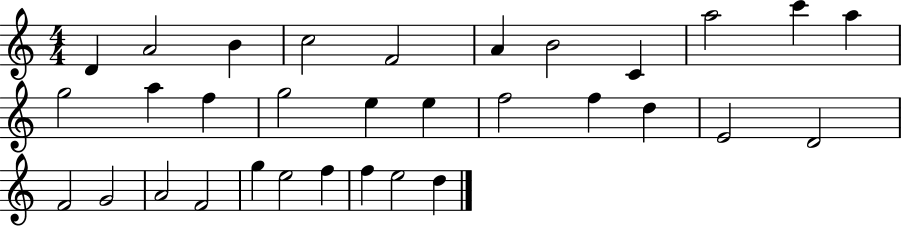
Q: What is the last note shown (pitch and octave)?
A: D5